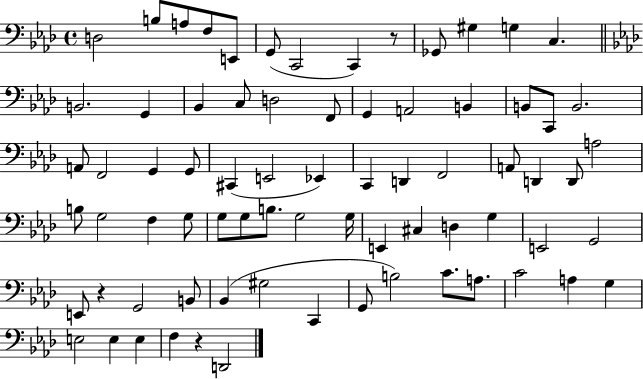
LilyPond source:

{
  \clef bass
  \time 4/4
  \defaultTimeSignature
  \key aes \major
  d2 b8 a8 f8 e,8 | g,8( c,2 c,4) r8 | ges,8 gis4 g4 c4. | \bar "||" \break \key aes \major b,2. g,4 | bes,4 c8 d2 f,8 | g,4 a,2 b,4 | b,8 c,8 b,2. | \break a,8 f,2 g,4 g,8 | cis,4( e,2 ees,4) | c,4 d,4 f,2 | a,8 d,4 d,8 a2 | \break b8 g2 f4 g8 | g8 g8 b8. g2 g16 | e,4 cis4 d4 g4 | e,2 g,2 | \break e,8 r4 g,2 b,8 | bes,4( gis2 c,4 | g,8 b2) c'8. a8. | c'2 a4 g4 | \break e2 e4 e4 | f4 r4 d,2 | \bar "|."
}